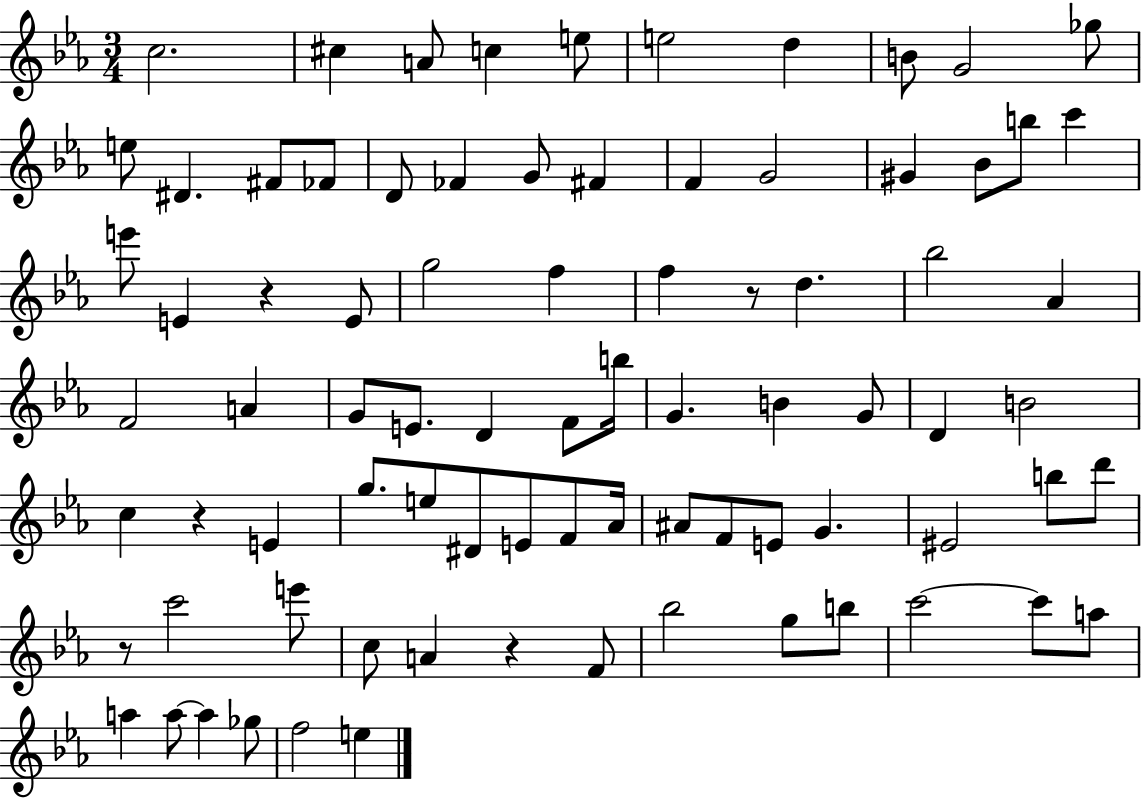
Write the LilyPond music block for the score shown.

{
  \clef treble
  \numericTimeSignature
  \time 3/4
  \key ees \major
  c''2. | cis''4 a'8 c''4 e''8 | e''2 d''4 | b'8 g'2 ges''8 | \break e''8 dis'4. fis'8 fes'8 | d'8 fes'4 g'8 fis'4 | f'4 g'2 | gis'4 bes'8 b''8 c'''4 | \break e'''8 e'4 r4 e'8 | g''2 f''4 | f''4 r8 d''4. | bes''2 aes'4 | \break f'2 a'4 | g'8 e'8. d'4 f'8 b''16 | g'4. b'4 g'8 | d'4 b'2 | \break c''4 r4 e'4 | g''8. e''8 dis'8 e'8 f'8 aes'16 | ais'8 f'8 e'8 g'4. | eis'2 b''8 d'''8 | \break r8 c'''2 e'''8 | c''8 a'4 r4 f'8 | bes''2 g''8 b''8 | c'''2~ c'''8 a''8 | \break a''4 a''8~ a''4 ges''8 | f''2 e''4 | \bar "|."
}